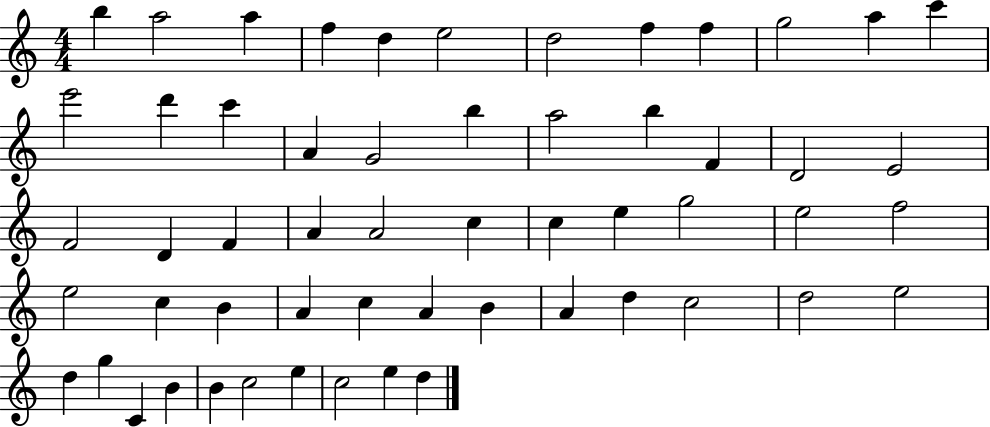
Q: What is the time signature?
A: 4/4